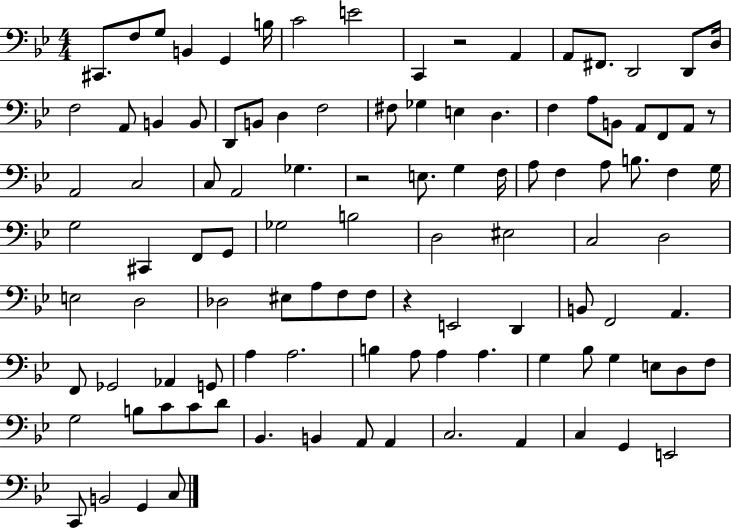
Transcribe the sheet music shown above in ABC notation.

X:1
T:
M:4/4
L:1/8
K:Bb clef=bass
^C,,3/2 F, G, =B,,2 G,,2 =B,/2 | C4 =E4 | C,,2 z4 A,,2 | A,, ^F,,3/2 D,,4 D,, D,/2 |
F,4 A,, =B,,2 =B,, | D,, =B,, D,2 F,4 | ^F, _G,2 =E,2 D,3 | F,2 A, =B,, A,, F,, A,, z |
A,,4 C,4 | C, A,,4 _G,3 | z4 =E,3/2 G,2 F,/2 | A, F,2 A, =B,3/2 F,2 G,/2 |
G,4 ^C,,2 F,, G,, | _G,4 =B,4 | D,4 ^E,4 | C,4 D,4 |
=E,4 D,4 | _D,4 ^E, A, F, F, | z2 =E,,4 D,,2 | =B,, F,,4 A,,3 |
F,, _G,,4 _A,,2 =G,, | A,2 A,6 | =B,2 A, A,2 A,3 | G,2 B, G,2 =E, D, F, |
G,4 =B, C C D | B,,3 =B,,2 A,, A,,2 | C,6 A,,2 | C,2 G,,2 =E,,4 |
C,, =B,,4 G,,2 C, |]